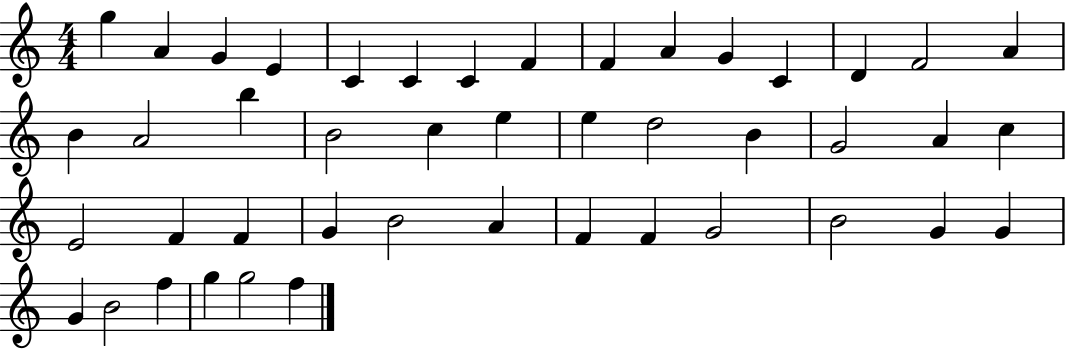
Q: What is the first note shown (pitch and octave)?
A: G5